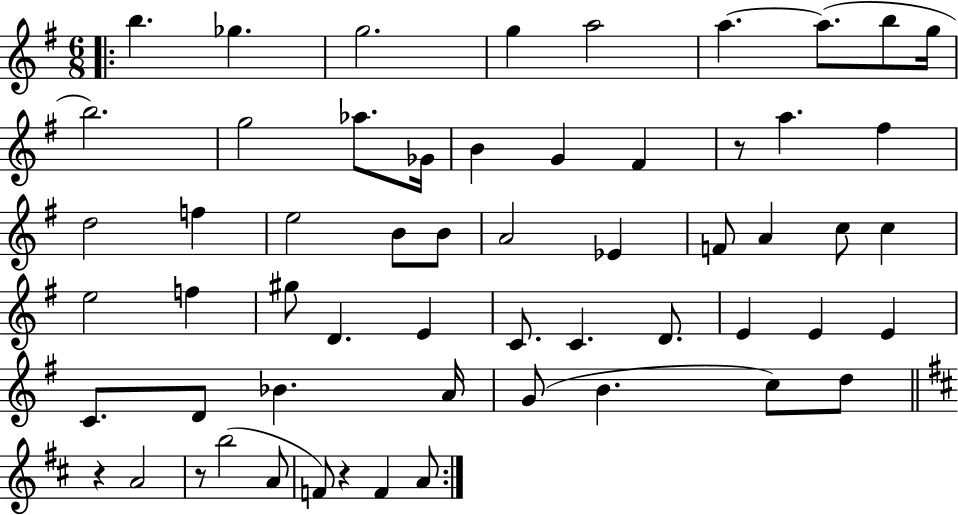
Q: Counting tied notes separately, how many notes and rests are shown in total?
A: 58